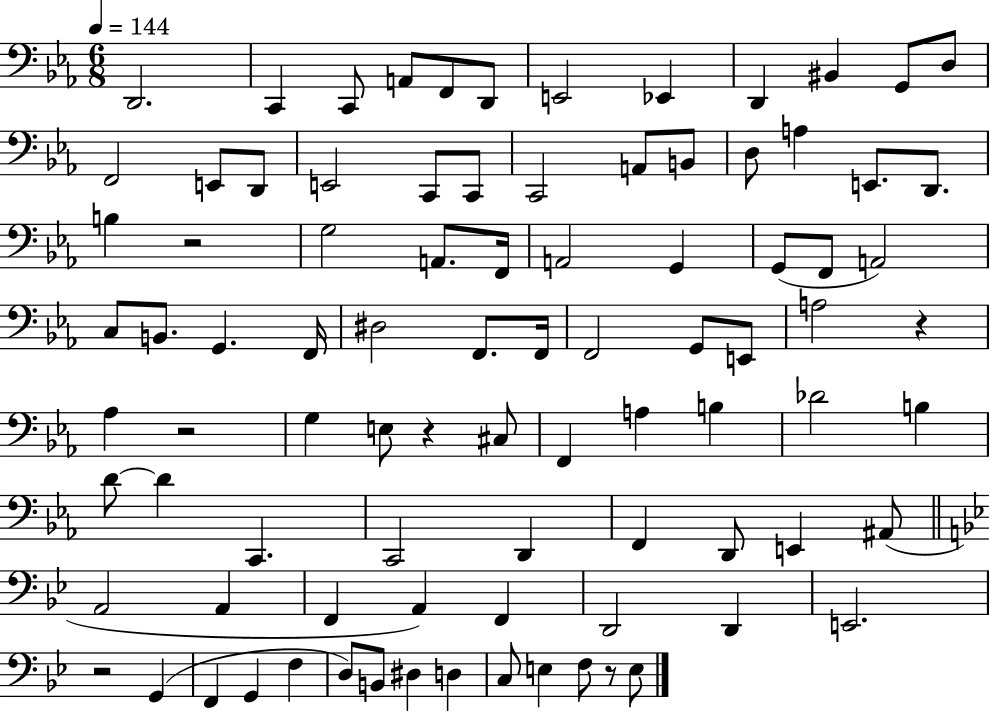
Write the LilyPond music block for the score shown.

{
  \clef bass
  \numericTimeSignature
  \time 6/8
  \key ees \major
  \tempo 4 = 144
  d,2. | c,4 c,8 a,8 f,8 d,8 | e,2 ees,4 | d,4 bis,4 g,8 d8 | \break f,2 e,8 d,8 | e,2 c,8 c,8 | c,2 a,8 b,8 | d8 a4 e,8. d,8. | \break b4 r2 | g2 a,8. f,16 | a,2 g,4 | g,8( f,8 a,2) | \break c8 b,8. g,4. f,16 | dis2 f,8. f,16 | f,2 g,8 e,8 | a2 r4 | \break aes4 r2 | g4 e8 r4 cis8 | f,4 a4 b4 | des'2 b4 | \break d'8~ d'4 c,4. | c,2 d,4 | f,4 d,8 e,4 ais,8( | \bar "||" \break \key g \minor a,2 a,4 | f,4 a,4) f,4 | d,2 d,4 | e,2. | \break r2 g,4( | f,4 g,4 f4 | d8) b,8 dis4 d4 | c8 e4 f8 r8 e8 | \break \bar "|."
}